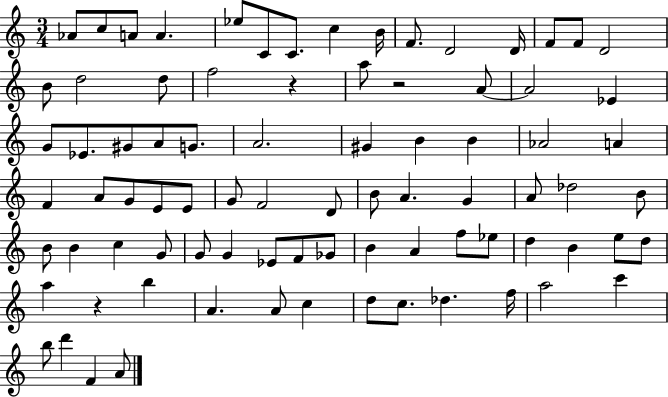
Ab4/e C5/e A4/e A4/q. Eb5/e C4/e C4/e. C5/q B4/s F4/e. D4/h D4/s F4/e F4/e D4/h B4/e D5/h D5/e F5/h R/q A5/e R/h A4/e A4/h Eb4/q G4/e Eb4/e. G#4/e A4/e G4/e. A4/h. G#4/q B4/q B4/q Ab4/h A4/q F4/q A4/e G4/e E4/e E4/e G4/e F4/h D4/e B4/e A4/q. G4/q A4/e Db5/h B4/e B4/e B4/q C5/q G4/e G4/e G4/q Eb4/e F4/e Gb4/e B4/q A4/q F5/e Eb5/e D5/q B4/q E5/e D5/e A5/q R/q B5/q A4/q. A4/e C5/q D5/e C5/e. Db5/q. F5/s A5/h C6/q B5/e D6/q F4/q A4/e